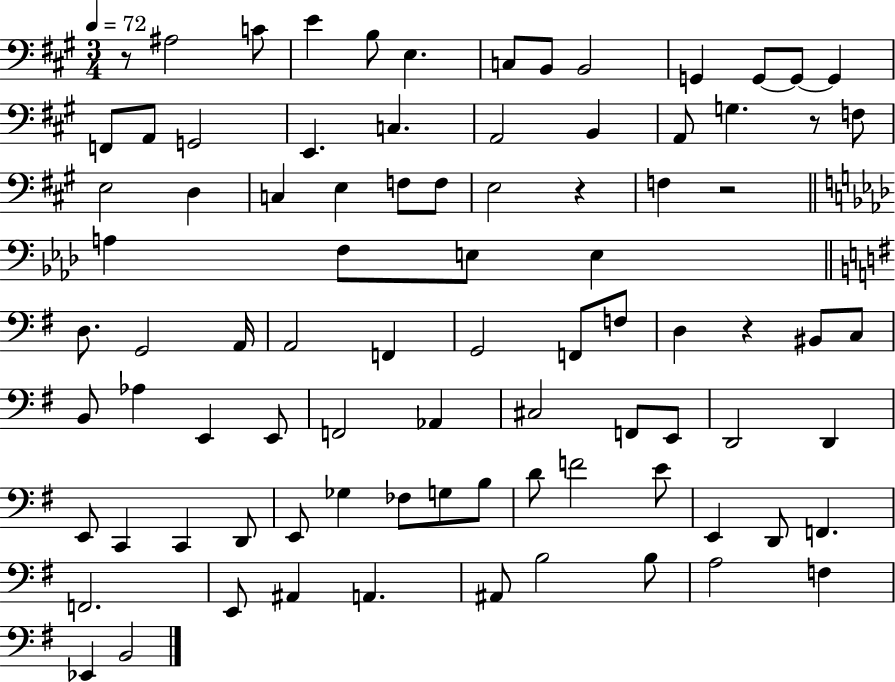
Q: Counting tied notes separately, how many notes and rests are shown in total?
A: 87